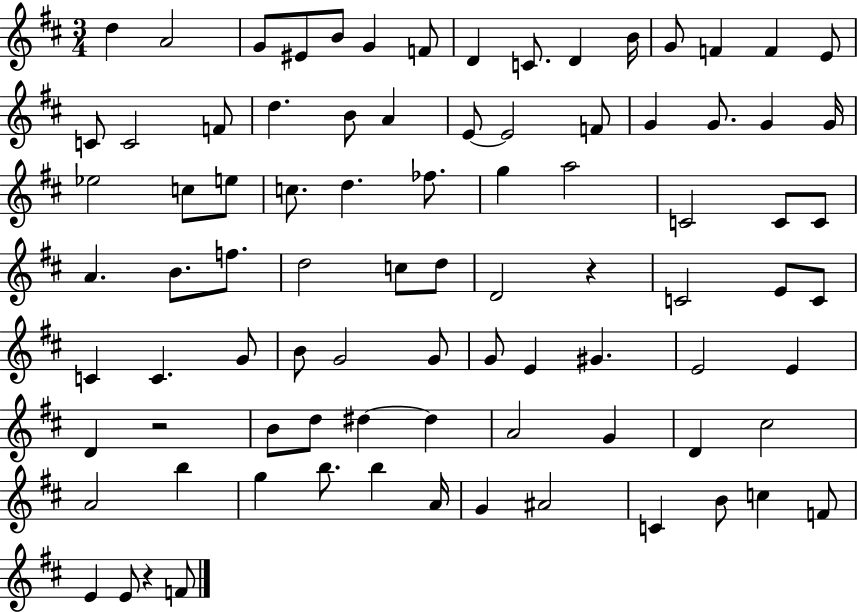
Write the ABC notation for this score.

X:1
T:
M:3/4
L:1/8
K:D
d2 A4 | G ^E B G2 =F | D2 =C3/2 D2 B/2 | G =F2 =F2 E |
=C =C4 =F | d3 B A2 | E- E4 =F | G2 G3/2 G2 G/2 |
_e4 =c =e | =c3/2 d3 _f3/2 | g2 a4 | =C4 =C =C |
A3 B3/2 =f3/2 | d4 =c d | D4 z2 | =C4 E =C |
=C2 =C3 G | B G4 G | G E2 ^G3 | E4 E2 |
D2 z4 | B d ^d2- ^d2 | A4 G2 | D2 c4 |
A4 b2 | g2 b3/2 b2 A/2 | G2 ^A4 | =C2 B =c2 =F |
E2 E z2 =F |]